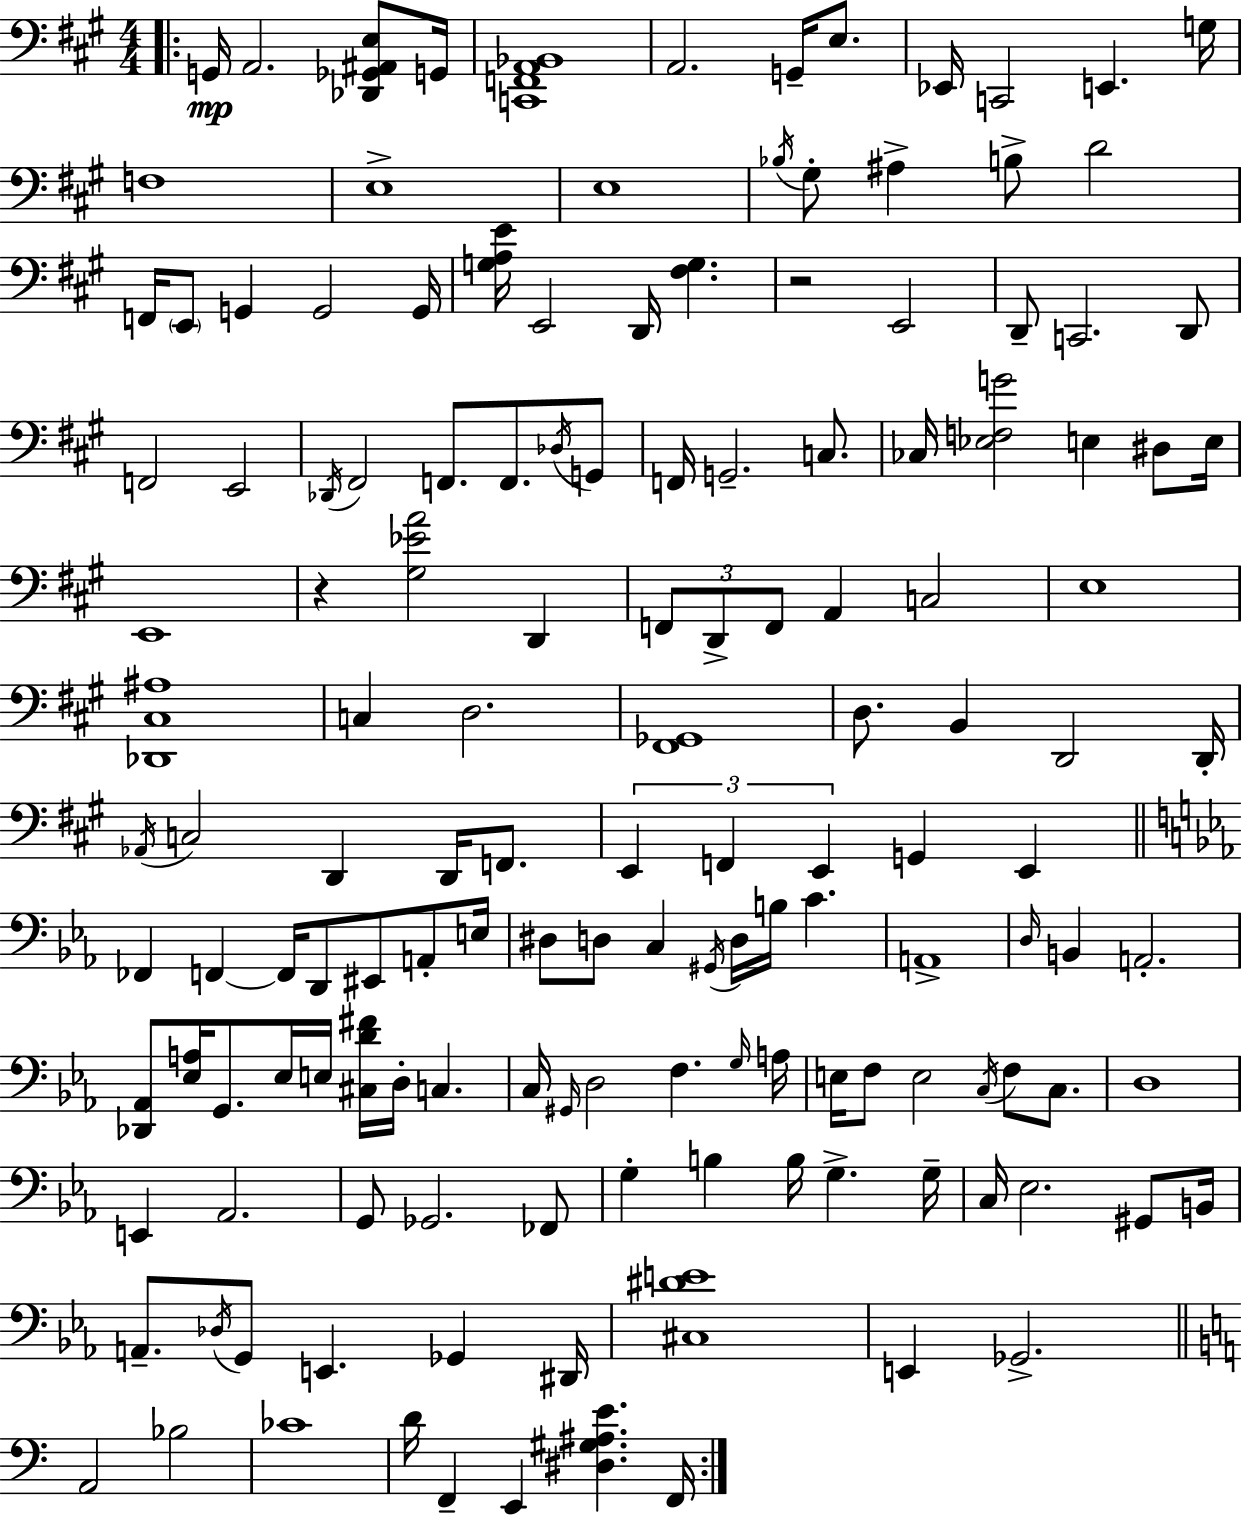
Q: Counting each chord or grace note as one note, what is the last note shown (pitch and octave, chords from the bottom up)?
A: F2